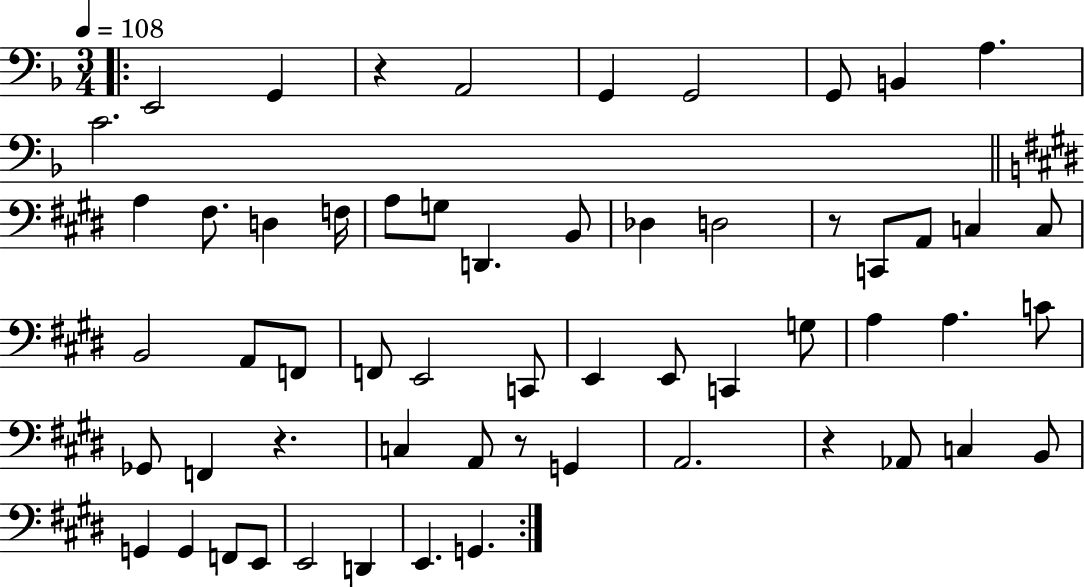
X:1
T:
M:3/4
L:1/8
Q:1/4=108
K:F clef=bass
|: E,,4 G,,2 | z2 A,,4 | G,,2 G,,4 | G,, =B,,2 A,3 |
C6 ||
K:E clef=bass
A,2 F,3/2 =D,2 =F,/2 | A, =G, =D,,3 B,, | _D,2 =D,4 | z =C,, A,, =C,2 =C, |
B,,4 A,, =F,, | =F,, E,,4 =C,, | E,,2 E,, =C,,2 =G, | A,2 A,3 =C |
_G,, =F,,2 z3 | =C,2 A,, z =G,,2 | A,,6 | z2 _A,, =C,2 B,, |
=G,,2 =G,,2 =F,, E,, | E,,4 =D,,2 | E,,3 =G,,3 :|